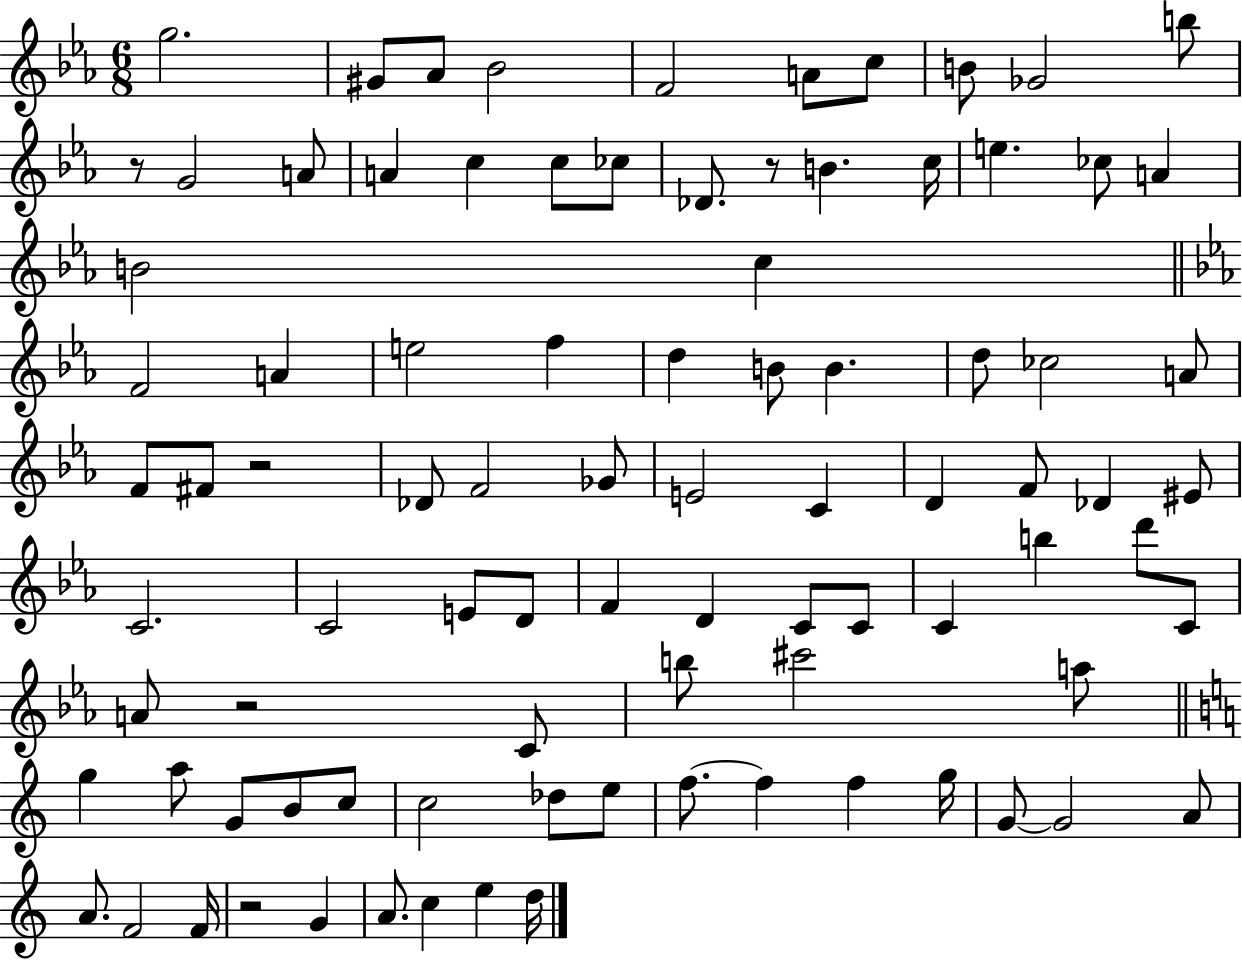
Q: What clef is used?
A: treble